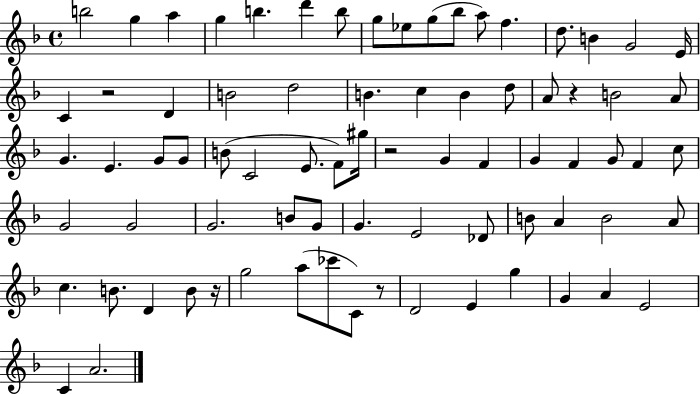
B5/h G5/q A5/q G5/q B5/q. D6/q B5/e G5/e Eb5/e G5/e Bb5/e A5/e F5/q. D5/e. B4/q G4/h E4/s C4/q R/h D4/q B4/h D5/h B4/q. C5/q B4/q D5/e A4/e R/q B4/h A4/e G4/q. E4/q. G4/e G4/e B4/e C4/h E4/e. F4/e G#5/s R/h G4/q F4/q G4/q F4/q G4/e F4/q C5/e G4/h G4/h G4/h. B4/e G4/e G4/q. E4/h Db4/e B4/e A4/q B4/h A4/e C5/q. B4/e. D4/q B4/e R/s G5/h A5/e Cb6/e C4/e R/e D4/h E4/q G5/q G4/q A4/q E4/h C4/q A4/h.